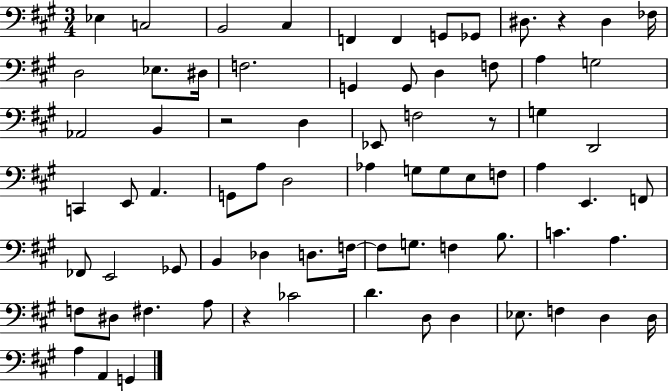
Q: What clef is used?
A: bass